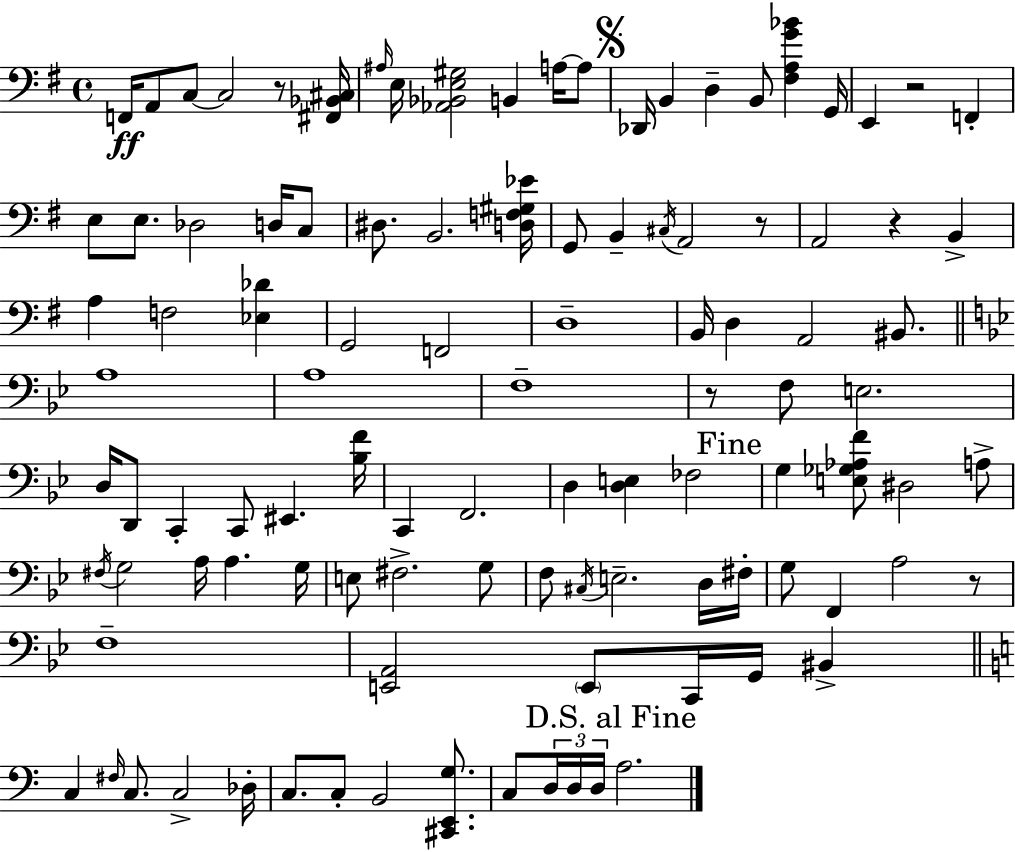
F2/s A2/e C3/e C3/h R/e [F#2,Bb2,C#3]/s {A#3/s} E3/s [Ab2,Bb2,E3,G#3]/h B2/q A3/s A3/e Db2/s B2/q D3/q B2/e [F#3,A3,G4,Bb4]/q G2/s E2/q R/h F2/q E3/e E3/e. Db3/h D3/s C3/e D#3/e. B2/h. [D3,F3,G#3,Eb4]/s G2/e B2/q {C#3/s} A2/h R/e A2/h R/q B2/q A3/q F3/h [Eb3,Db4]/q G2/h F2/h D3/w B2/s D3/q A2/h B#2/e. A3/w A3/w F3/w R/e F3/e E3/h. D3/s D2/e C2/q C2/e E#2/q. [Bb3,F4]/s C2/q F2/h. D3/q [D3,E3]/q Fb3/h G3/q [E3,Gb3,Ab3,F4]/e D#3/h A3/e {F#3/s} G3/h A3/s A3/q. G3/s E3/e F#3/h. G3/e F3/e {C#3/s} E3/h. D3/s F#3/s G3/e F2/q A3/h R/e F3/w [E2,A2]/h E2/e C2/s G2/s B#2/q C3/q {F#3/s} C3/e. C3/h Db3/s C3/e. C3/e B2/h [C#2,E2,G3]/e. C3/e 3(D3/s D3/s D3/s) A3/h.